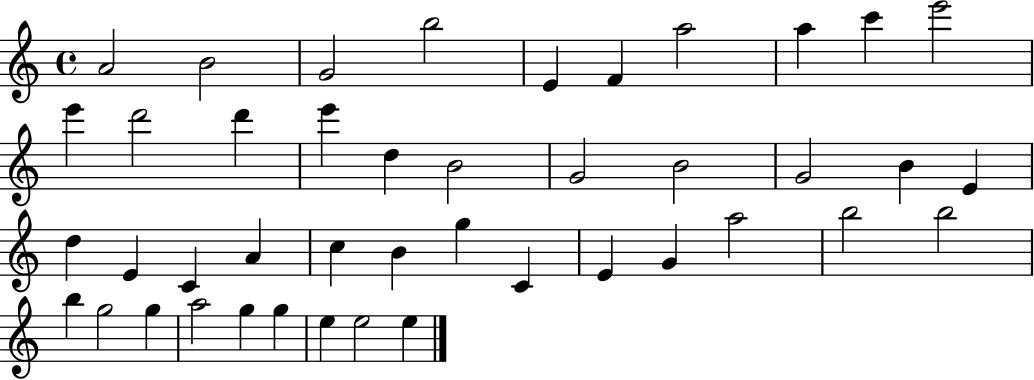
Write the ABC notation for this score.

X:1
T:
M:C
L:1/8
K:C
A4 B4 | G4 b4 | E2 F2 a4 | a2 c'2 e'4 |
e'2 d'4 d'2 | e'2 d2 B4 | G4 B4 | G4 B2 E2 |
d2 E2 C2 A2 | c2 B2 g2 C2 | E2 G2 a4 | b4 b4 |
b2 g4 g2 | a4 g2 g2 | e2 e4 e2 |]